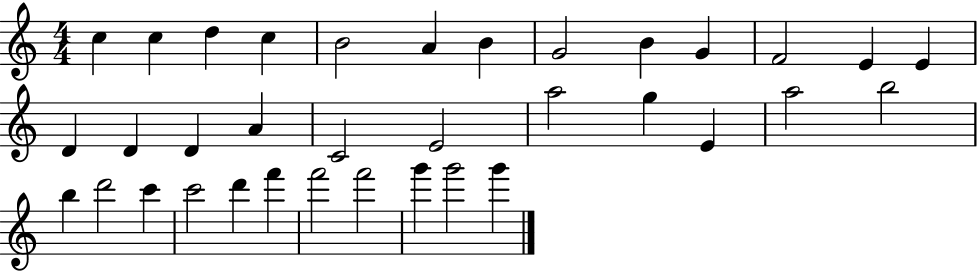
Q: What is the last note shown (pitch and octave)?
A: G6